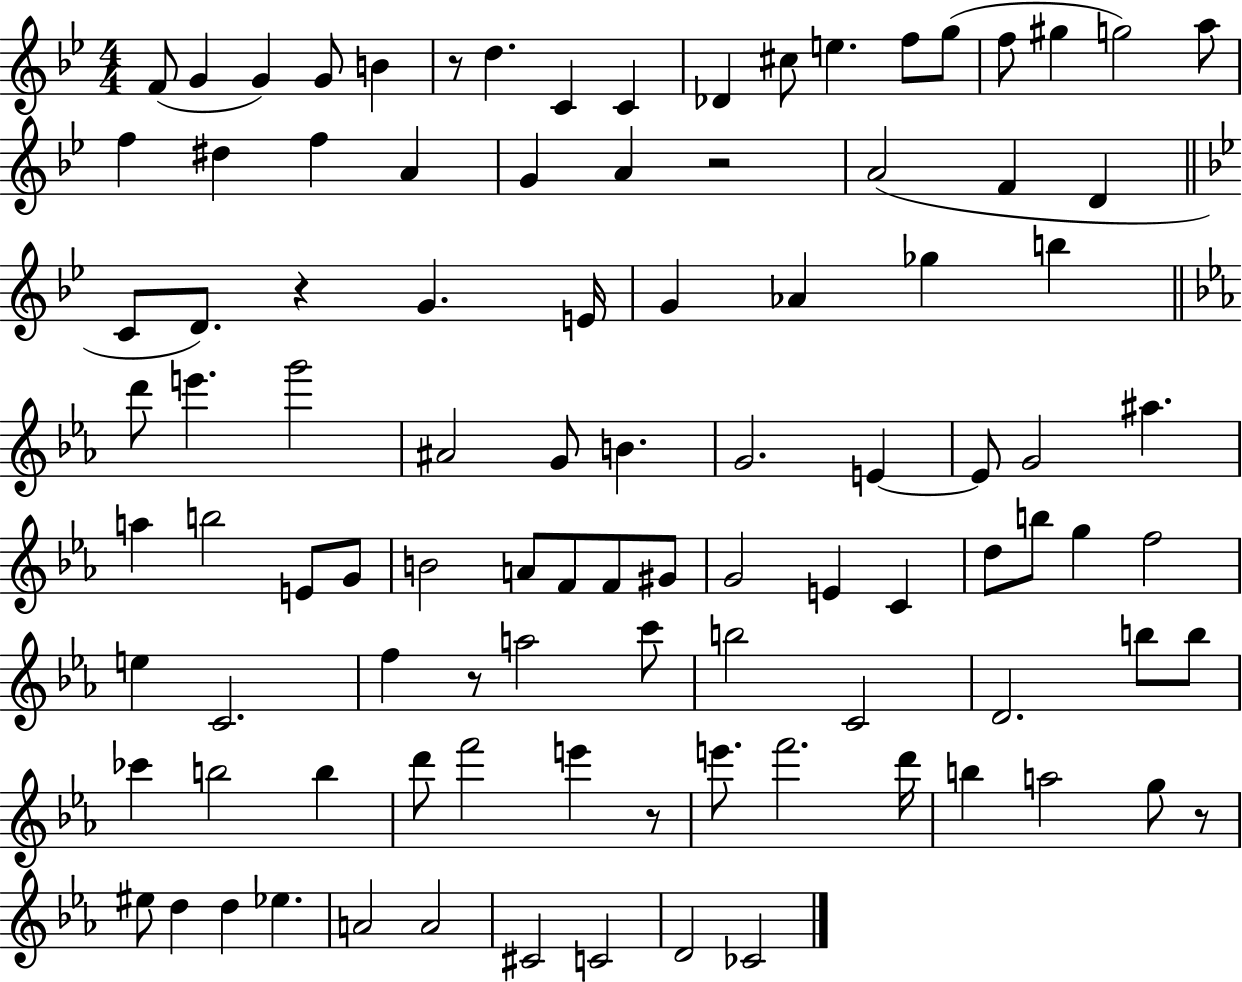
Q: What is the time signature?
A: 4/4